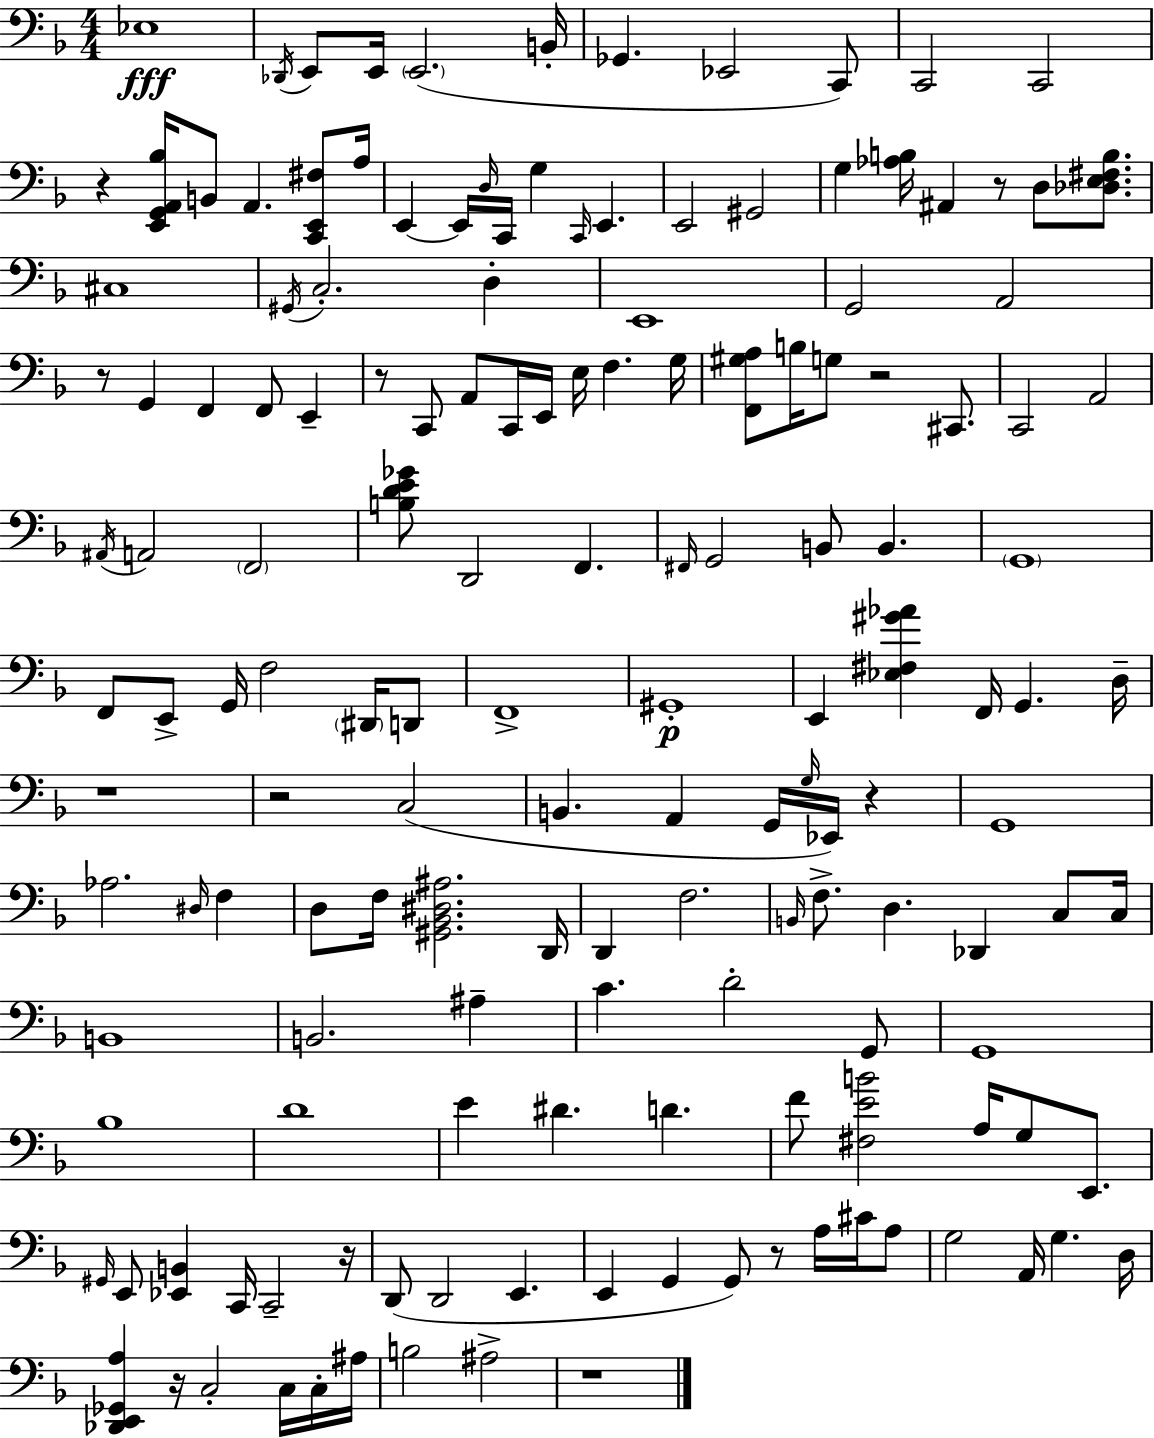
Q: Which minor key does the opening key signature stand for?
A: D minor